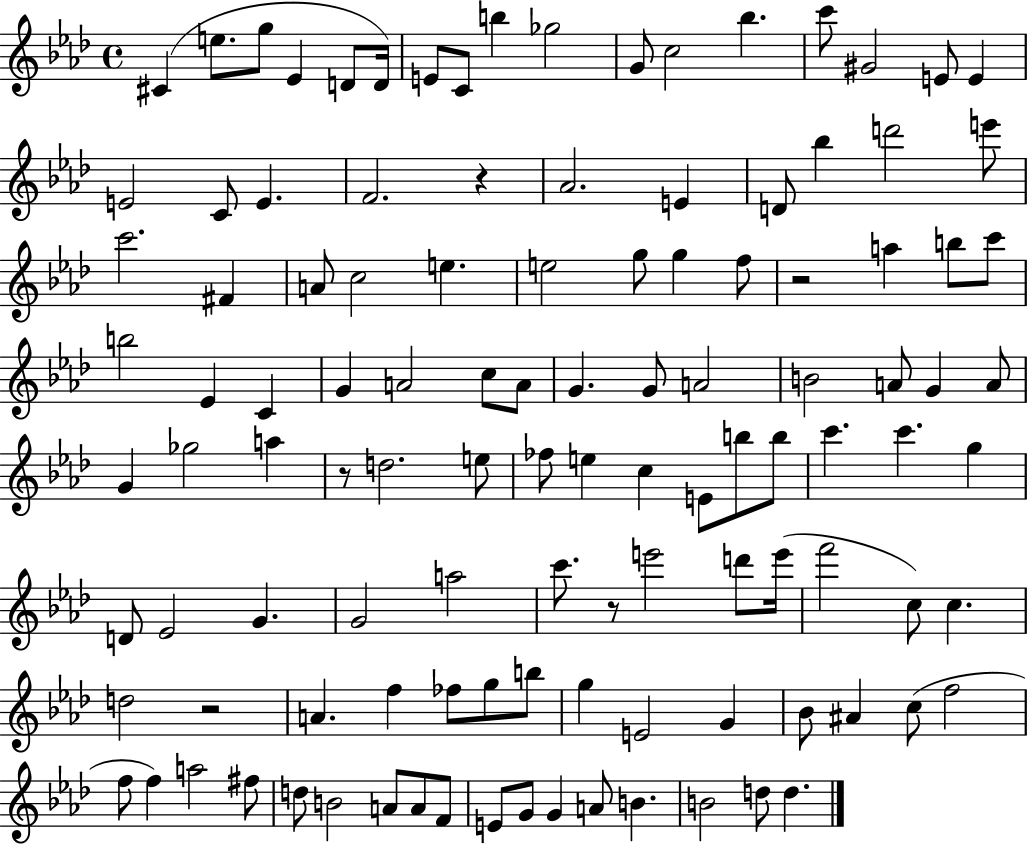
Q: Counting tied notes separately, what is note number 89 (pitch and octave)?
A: Bb4